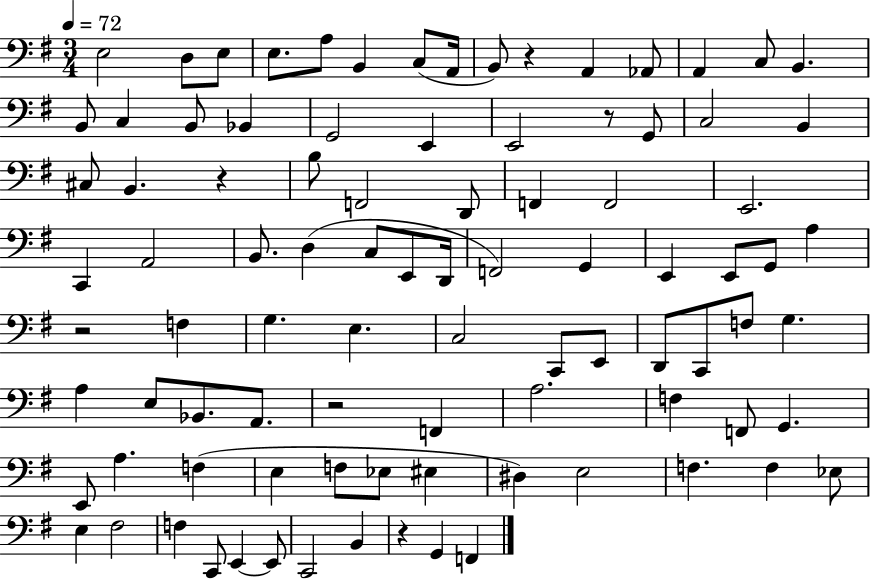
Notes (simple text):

E3/h D3/e E3/e E3/e. A3/e B2/q C3/e A2/s B2/e R/q A2/q Ab2/e A2/q C3/e B2/q. B2/e C3/q B2/e Bb2/q G2/h E2/q E2/h R/e G2/e C3/h B2/q C#3/e B2/q. R/q B3/e F2/h D2/e F2/q F2/h E2/h. C2/q A2/h B2/e. D3/q C3/e E2/e D2/s F2/h G2/q E2/q E2/e G2/e A3/q R/h F3/q G3/q. E3/q. C3/h C2/e E2/e D2/e C2/e F3/e G3/q. A3/q E3/e Bb2/e. A2/e. R/h F2/q A3/h. F3/q F2/e G2/q. E2/e A3/q. F3/q E3/q F3/e Eb3/e E#3/q D#3/q E3/h F3/q. F3/q Eb3/e E3/q F#3/h F3/q C2/e E2/q E2/e C2/h B2/q R/q G2/q F2/q